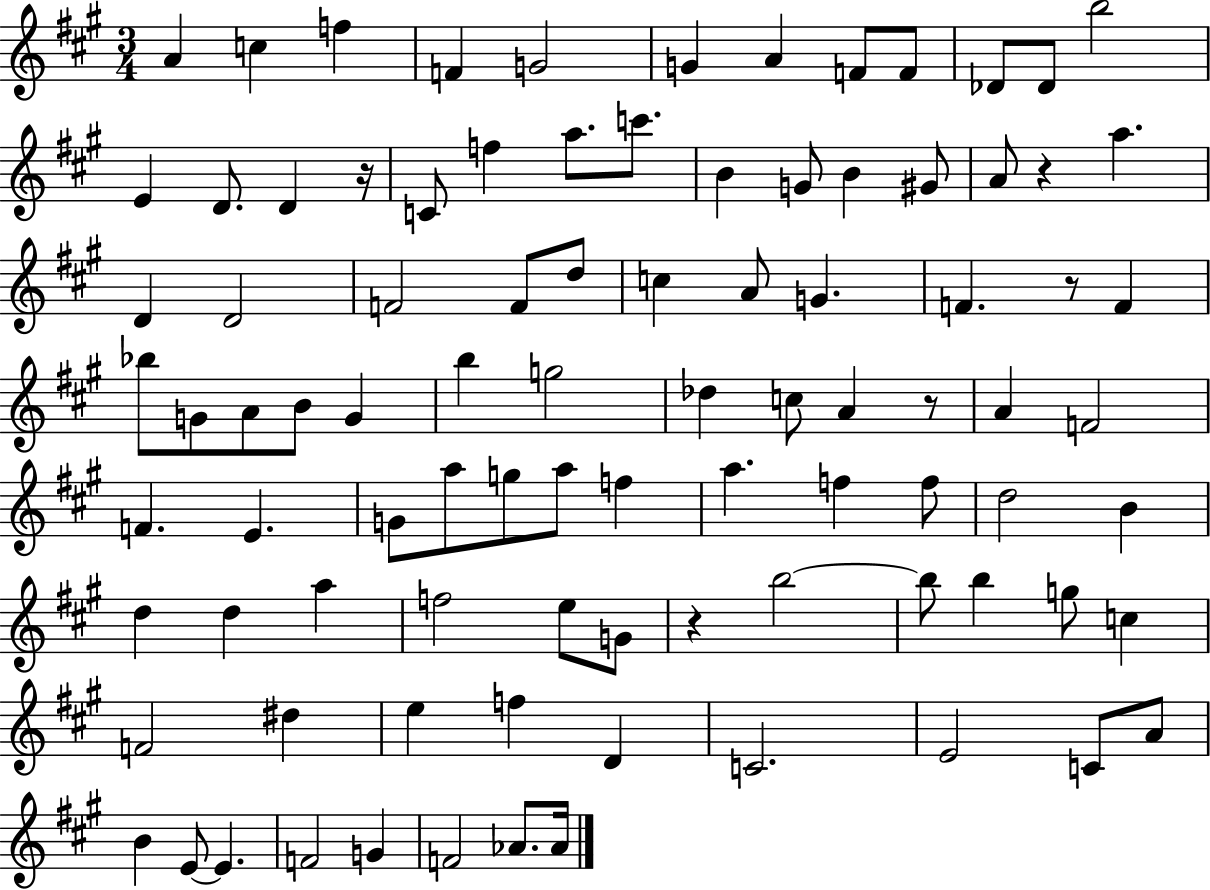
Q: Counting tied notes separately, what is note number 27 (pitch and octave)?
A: D4